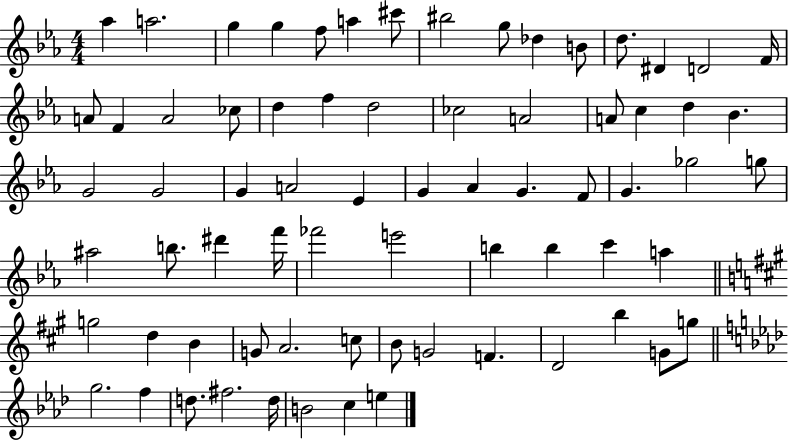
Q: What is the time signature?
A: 4/4